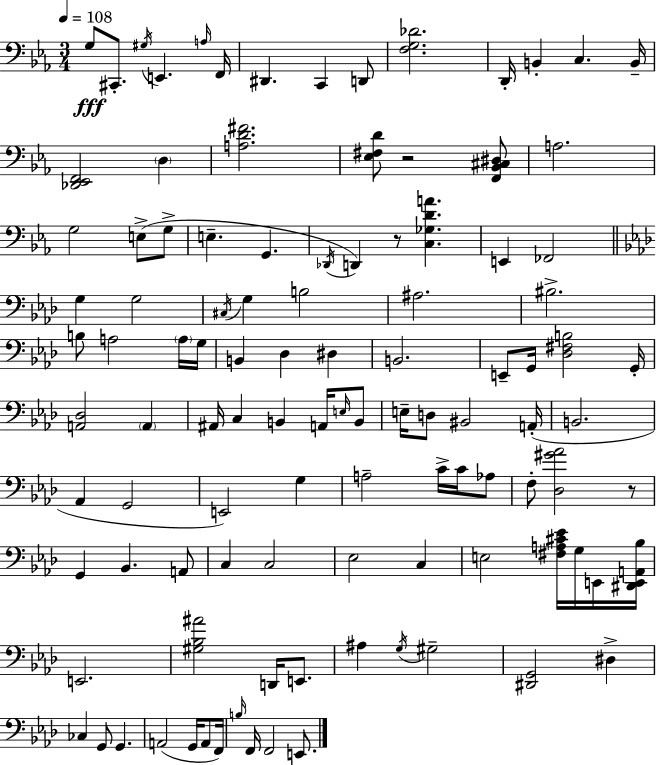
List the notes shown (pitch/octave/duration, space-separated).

G3/e C#2/e. {G#3/s} E2/q. {A3/s} F2/s D#2/q. C2/q D2/e [F3,G3,Db4]/h. D2/s B2/q C3/q. B2/s [Db2,Eb2,F2]/h D3/q [A3,D4,F#4]/h. [Eb3,F#3,D4]/e R/h [F2,Bb2,C#3,D#3]/e A3/h. G3/h E3/e G3/e E3/q. G2/q. {Db2/s} D2/q R/e [C3,Gb3,D4,A4]/q. E2/q Fb2/h G3/q G3/h {C#3/s} G3/q B3/h A#3/h. B#3/h. B3/e A3/h A3/s G3/s B2/q Db3/q D#3/q B2/h. E2/e G2/s [Db3,F#3,B3]/h G2/s [A2,Db3]/h A2/q A#2/s C3/q B2/q A2/s {E3/s} B2/e E3/s D3/e B#2/h A2/s B2/h. Ab2/q G2/h E2/h G3/q A3/h C4/s C4/s Ab3/e F3/e [Db3,G#4,Ab4]/h R/e G2/q Bb2/q. A2/e C3/q C3/h Eb3/h C3/q E3/h [F#3,A3,C#4,Eb4]/s G3/s E2/s [D#2,E2,A2,Bb3]/s E2/h. [G#3,Bb3,A#4]/h D2/s E2/e. A#3/q {G3/s} G#3/h [D#2,G2]/h D#3/q Cb3/q G2/e G2/q. A2/h G2/s A2/e F2/s {B3/s} F2/s F2/h E2/e.